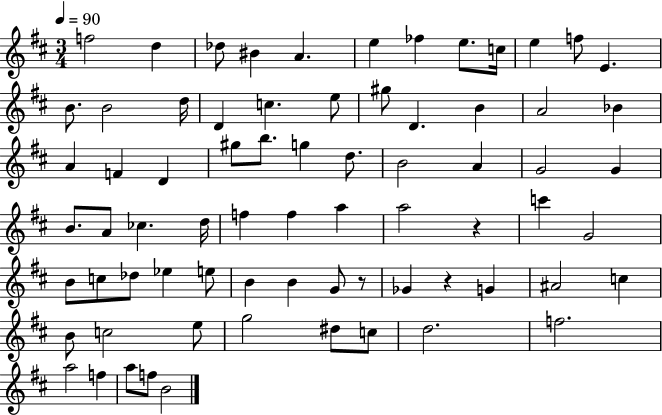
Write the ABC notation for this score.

X:1
T:
M:3/4
L:1/8
Q:1/4=90
K:D
=f4 d2 | _d ^B2 A3 | e2 _f2 e3/2 =c/2 | e2 =f E3 |
B3/2 B4 d/2 | D2 =c3 e | ^g D3 B2 | A4 _B2 |
A2 =F2 D2 | ^g b3/2 =g2 d3/2 | B4 A2 | G4 G2 |
B3/2 A _c3 d/2 | =f2 =f2 a2 | a4 z2 | =c'2 G4 |
B =c _d _e2 =e | B2 B2 G z | _G2 z2 =G2 | ^A4 =c2 |
B =c4 e | g4 ^d =c | d6 | =f6 |
a4 =f2 | a =f B4 |]